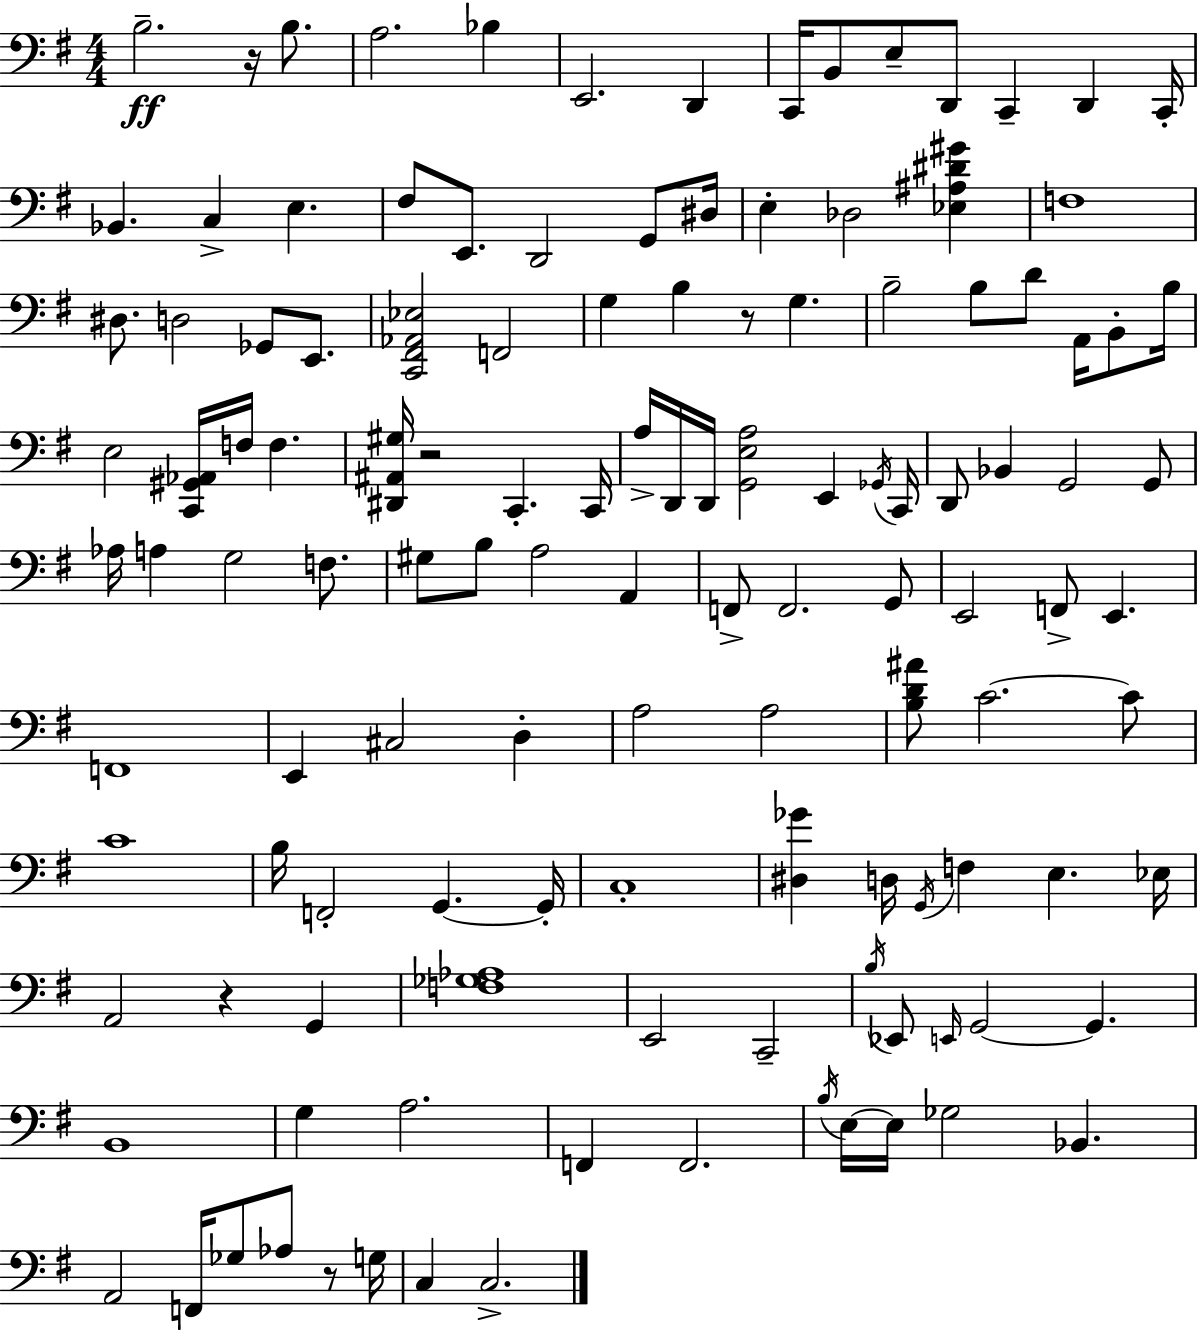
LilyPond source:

{
  \clef bass
  \numericTimeSignature
  \time 4/4
  \key e \minor
  b2.--\ff r16 b8. | a2. bes4 | e,2. d,4 | c,16 b,8 e8-- d,8 c,4-- d,4 c,16-. | \break bes,4. c4-> e4. | fis8 e,8. d,2 g,8 dis16 | e4-. des2 <ees ais dis' gis'>4 | f1 | \break dis8. d2 ges,8 e,8. | <c, fis, aes, ees>2 f,2 | g4 b4 r8 g4. | b2-- b8 d'8 a,16 b,8-. b16 | \break e2 <c, gis, aes,>16 f16 f4. | <dis, ais, gis>16 r2 c,4.-. c,16 | a16-> d,16 d,16 <g, e a>2 e,4 \acciaccatura { ges,16 } c,16 | d,8 bes,4 g,2 g,8 | \break aes16 a4 g2 f8. | gis8 b8 a2 a,4 | f,8-> f,2. g,8 | e,2 f,8-> e,4. | \break f,1 | e,4 cis2 d4-. | a2 a2 | <b d' ais'>8 c'2.~ c'8 | \break c'1 | b16 f,2-. g,4.~ g,16-. | c1-. | <dis ges'>4 d16 \acciaccatura { g,16 } f4 e4. ees16 | \break a,2 r4 g,4 | <f ges aes>1 | e,2 c,2-- | \acciaccatura { b16 } ees,8 \grace { e,16 } g,2~ g,4. | \break b,1 | g4 a2. | f,4 f,2. | \acciaccatura { b16 } e16~ e16 ges2 bes,4. | \break a,2 f,16 ges8 aes8 r8 g16 | c4 c2.-> | \bar "|."
}